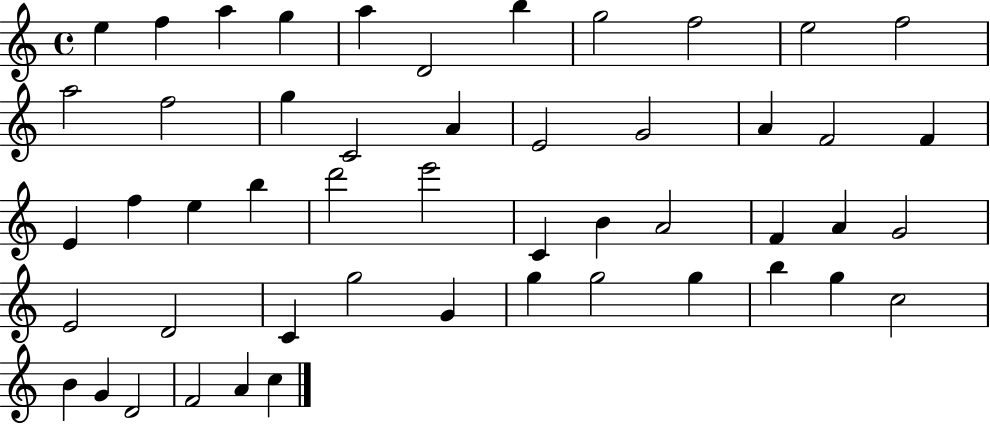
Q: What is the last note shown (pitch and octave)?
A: C5